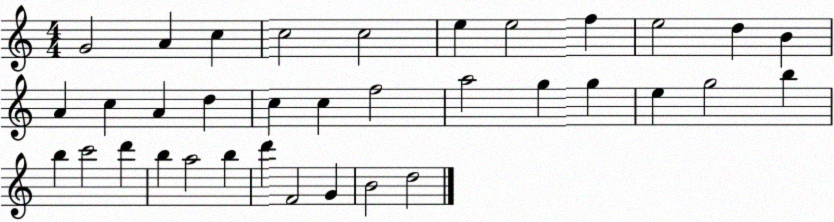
X:1
T:
M:4/4
L:1/8
K:C
G4 A2 c2 | c4 c4 | e2 e4 f2 | e4 d2 B2 |
A2 c2 A2 d2 | c2 c2 f4 | a4 g2 g2 | e2 g4 b2 |
b2 c'4 d'2 | b2 a4 b2 | d'2 F4 G2 | B4 d4 |]